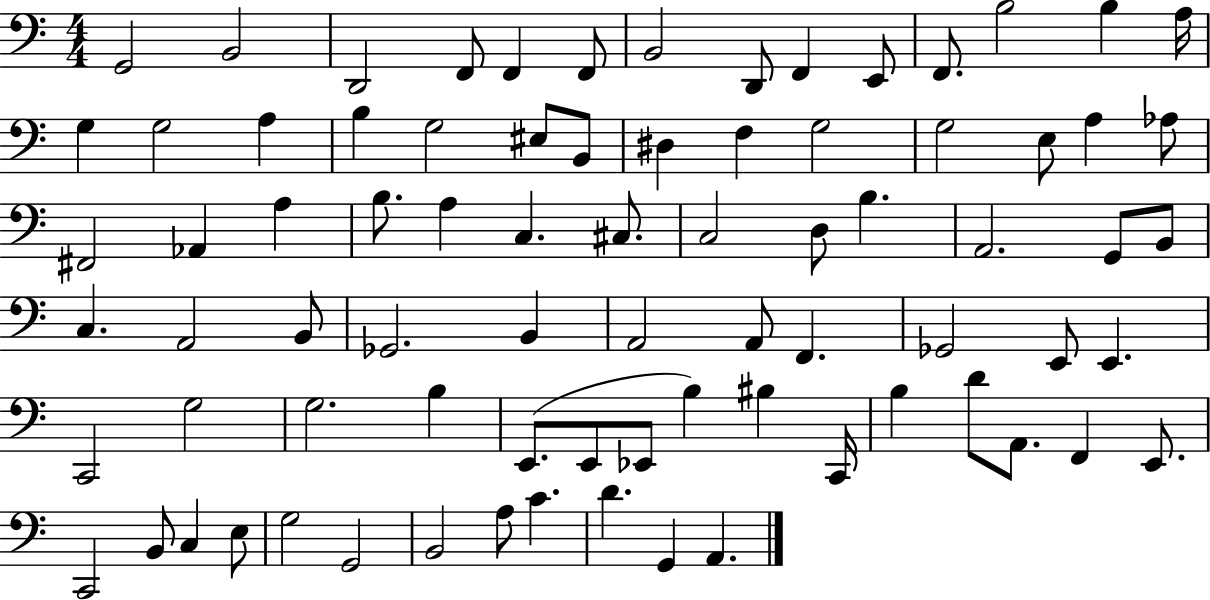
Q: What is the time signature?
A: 4/4